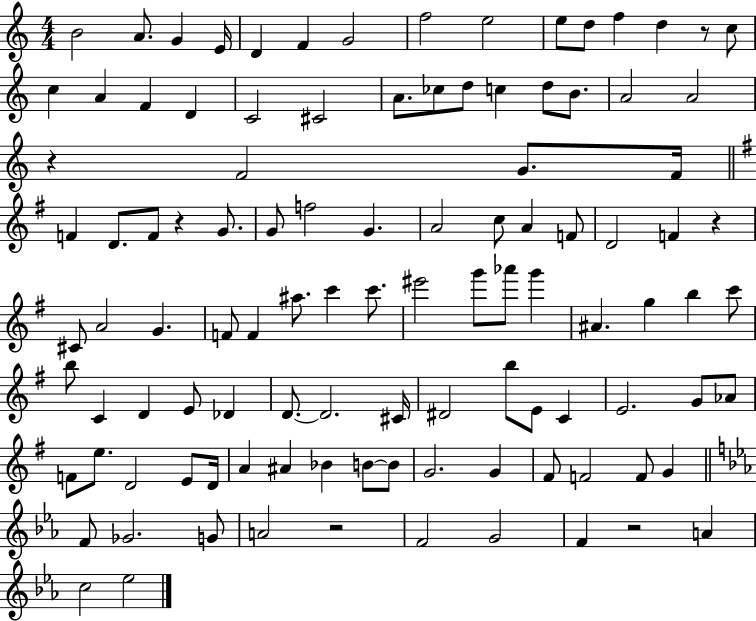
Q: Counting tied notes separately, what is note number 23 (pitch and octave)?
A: D5